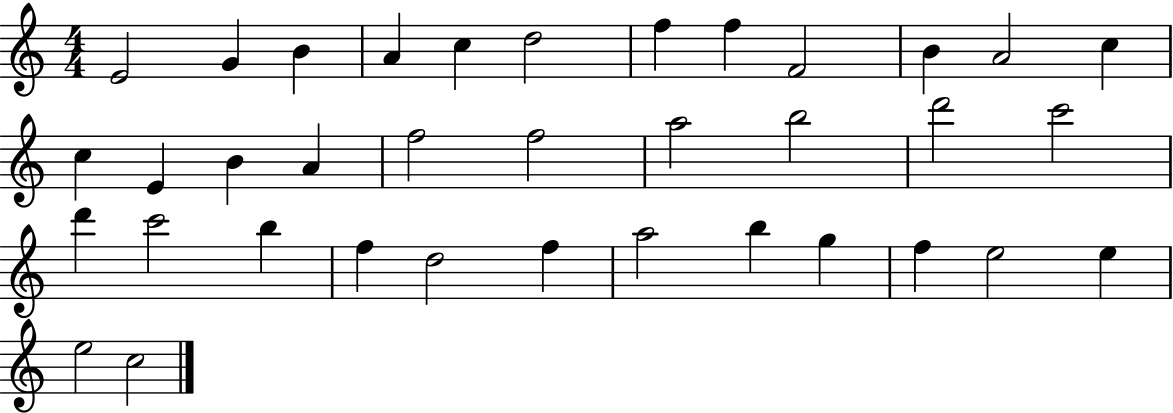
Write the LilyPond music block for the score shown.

{
  \clef treble
  \numericTimeSignature
  \time 4/4
  \key c \major
  e'2 g'4 b'4 | a'4 c''4 d''2 | f''4 f''4 f'2 | b'4 a'2 c''4 | \break c''4 e'4 b'4 a'4 | f''2 f''2 | a''2 b''2 | d'''2 c'''2 | \break d'''4 c'''2 b''4 | f''4 d''2 f''4 | a''2 b''4 g''4 | f''4 e''2 e''4 | \break e''2 c''2 | \bar "|."
}